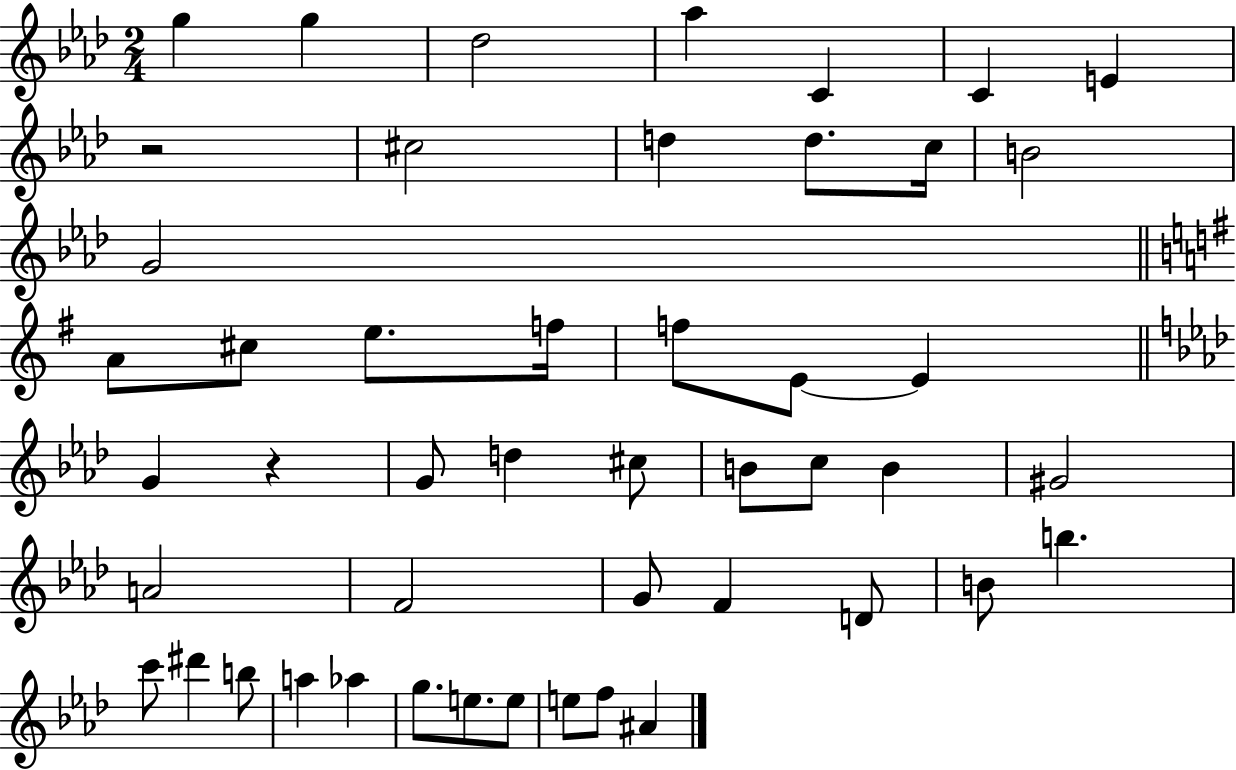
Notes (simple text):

G5/q G5/q Db5/h Ab5/q C4/q C4/q E4/q R/h C#5/h D5/q D5/e. C5/s B4/h G4/h A4/e C#5/e E5/e. F5/s F5/e E4/e E4/q G4/q R/q G4/e D5/q C#5/e B4/e C5/e B4/q G#4/h A4/h F4/h G4/e F4/q D4/e B4/e B5/q. C6/e D#6/q B5/e A5/q Ab5/q G5/e. E5/e. E5/e E5/e F5/e A#4/q